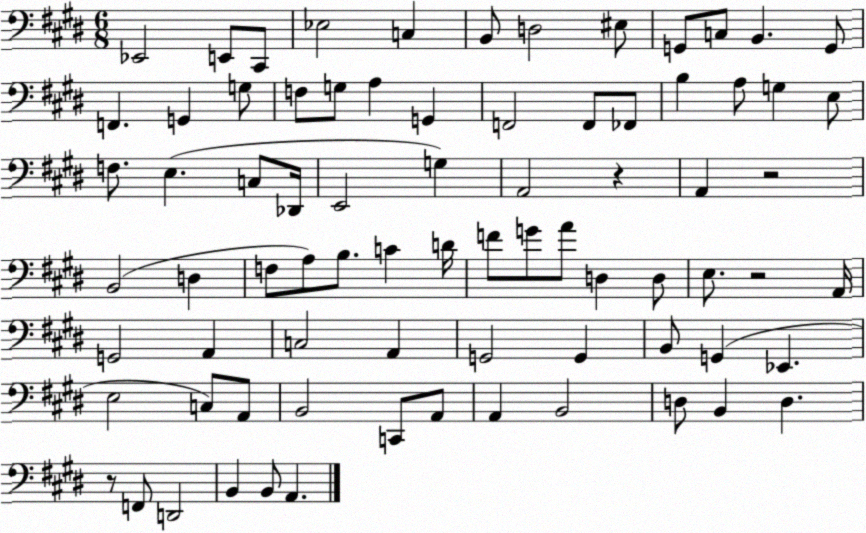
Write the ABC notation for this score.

X:1
T:
M:6/8
L:1/8
K:E clef=bass
_E,,4 =E,, C,, | _E,4 =C,2 | B,, =D,4 ^E, | =G,, =C, B,,3 =G,, |
=F,,3 =G,,2 =G, | =F, =G, A,2 =G,,2 | =F,,4 =F,, _F,, | B,2 A, =G,2 E, |
=F,3/2 (E,3 =C, _D,,/2 | E,,4 =G,2) | A,,4 z2 | A,,2 z4 |
(B,,4 =D,2 | =F, A,) B,3/2 =C2 =D/2 | =F =G A =D,2 =D, | E,3/2 z4 A,,/2 |
=G,,4 A,,2 | =C,4 A,,2 | =G,,4 =G,,2 | B,, (=G,,2 _E,,3 |
E,4 =C,) A,, | B,,4 =C,, A,, | A,,2 B,,4 | =D, B,,2 =D,3 |
z =F,, =D,,4 | B,,2 B,, A,,3 |]